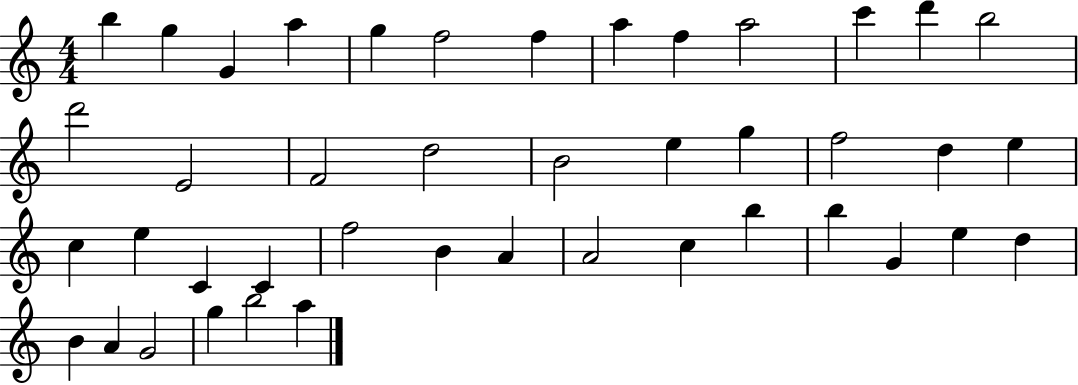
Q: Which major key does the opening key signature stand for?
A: C major